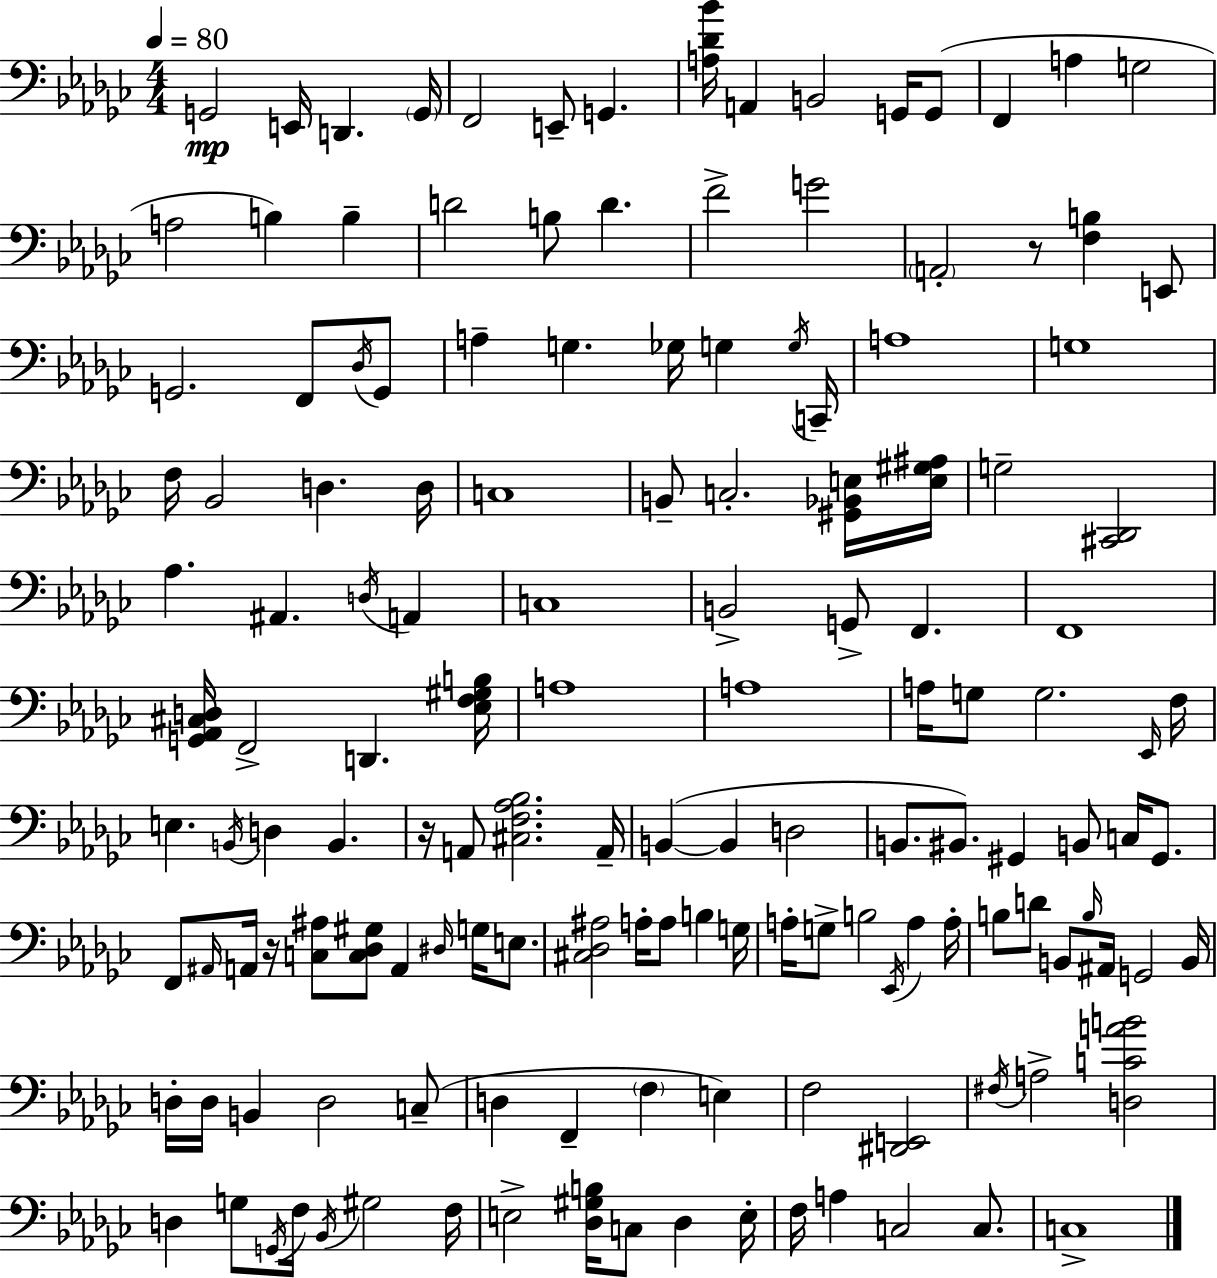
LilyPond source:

{
  \clef bass
  \numericTimeSignature
  \time 4/4
  \key ees \minor
  \tempo 4 = 80
  g,2\mp e,16 d,4. \parenthesize g,16 | f,2 e,8-- g,4. | <a des' bes'>16 a,4 b,2 g,16 g,8( | f,4 a4 g2 | \break a2 b4) b4-- | d'2 b8 d'4. | f'2-> g'2 | \parenthesize a,2-. r8 <f b>4 e,8 | \break g,2. f,8 \acciaccatura { des16 } g,8 | a4-- g4. ges16 g4 \acciaccatura { g16 } c,16-- | a1 | g1 | \break f16 bes,2 d4. d16 | c1 | b,8-- c2.-. <gis, bes, e>16 <e gis ais>16 | g2-- <cis, des,>2 | \break aes4. ais,4. \acciaccatura { d16 } a,4 | c1 | b,2-> g,8-> f,4. | f,1 | \break <g, aes, cis d>16 f,2-> d,4. <ees f gis b>16 | a1 | a1 | a16 g8 g2. \grace { ees,16 } f16 | \break e4. \acciaccatura { b,16 } d4 b,4. | r16 a,8 <cis f aes bes>2. a,16-- | b,4~( b,4 d2 | b,8. bis,8.) gis,4 b,8 c16 gis,8. | \break f,8 \grace { ais,16 } a,16 r16 <c ais>8 <c des gis>8 a,4 \grace { dis16 } g16 e8. | <cis des ais>2 a16-. a8 b4 g16 | a16-. g8-> b2 \acciaccatura { ees,16 } a4 a16-. | b8 d'8 b,8 \grace { b16 } ais,16 g,2 b,16 | \break d16-. d16 b,4 d2 c8--( | d4 f,4-- \parenthesize f4 e4) | f2 <dis, e,>2 | \acciaccatura { fis16 } a2-> <d c' a' b'>2 | \break d4 g8 \acciaccatura { g,16 } f16 \acciaccatura { bes,16 } gis2 f16 | e2-> <des gis b>16 c8 des4 e16-. | f16 a4 c2 c8. | c1-> | \break \bar "|."
}